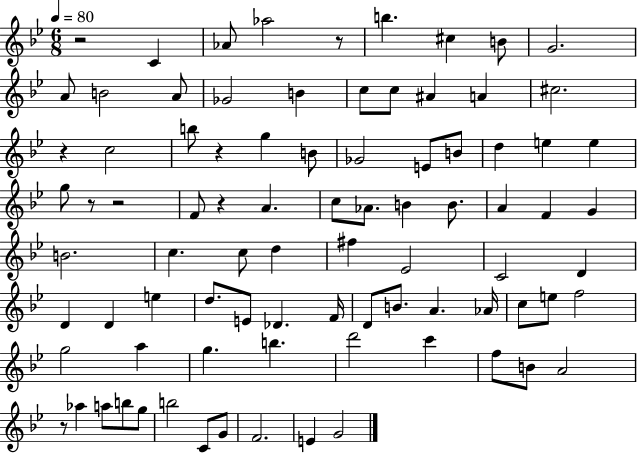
{
  \clef treble
  \numericTimeSignature
  \time 6/8
  \key bes \major
  \tempo 4 = 80
  r2 c'4 | aes'8 aes''2 r8 | b''4. cis''4 b'8 | g'2. | \break a'8 b'2 a'8 | ges'2 b'4 | c''8 c''8 ais'4 a'4 | cis''2. | \break r4 c''2 | b''8 r4 g''4 b'8 | ges'2 e'8 b'8 | d''4 e''4 e''4 | \break g''8 r8 r2 | f'8 r4 a'4. | c''8 aes'8. b'4 b'8. | a'4 f'4 g'4 | \break b'2. | c''4. c''8 d''4 | fis''4 ees'2 | c'2 d'4 | \break d'4 d'4 e''4 | d''8. e'8 des'4. f'16 | d'8 b'8. a'4. aes'16 | c''8 e''8 f''2 | \break g''2 a''4 | g''4. b''4. | d'''2 c'''4 | f''8 b'8 a'2 | \break r8 aes''4 a''8 b''8 g''8 | b''2 c'8 g'8 | f'2. | e'4 g'2 | \break \bar "|."
}